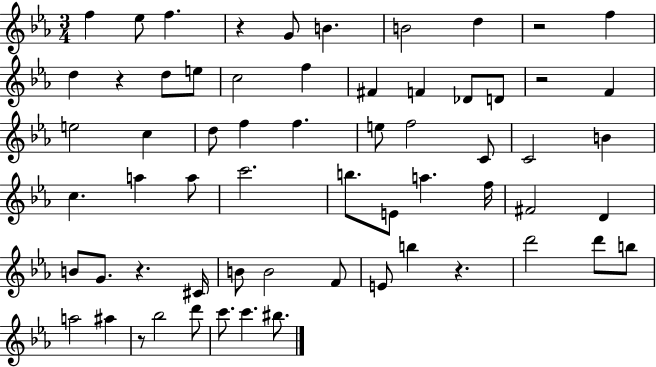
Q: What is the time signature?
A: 3/4